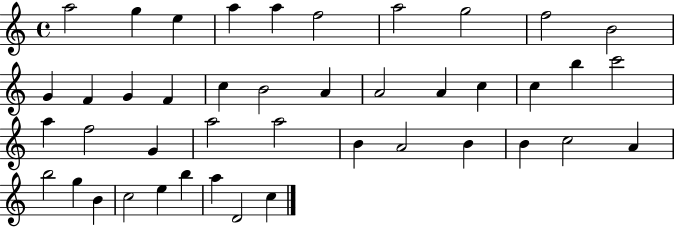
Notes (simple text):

A5/h G5/q E5/q A5/q A5/q F5/h A5/h G5/h F5/h B4/h G4/q F4/q G4/q F4/q C5/q B4/h A4/q A4/h A4/q C5/q C5/q B5/q C6/h A5/q F5/h G4/q A5/h A5/h B4/q A4/h B4/q B4/q C5/h A4/q B5/h G5/q B4/q C5/h E5/q B5/q A5/q D4/h C5/q